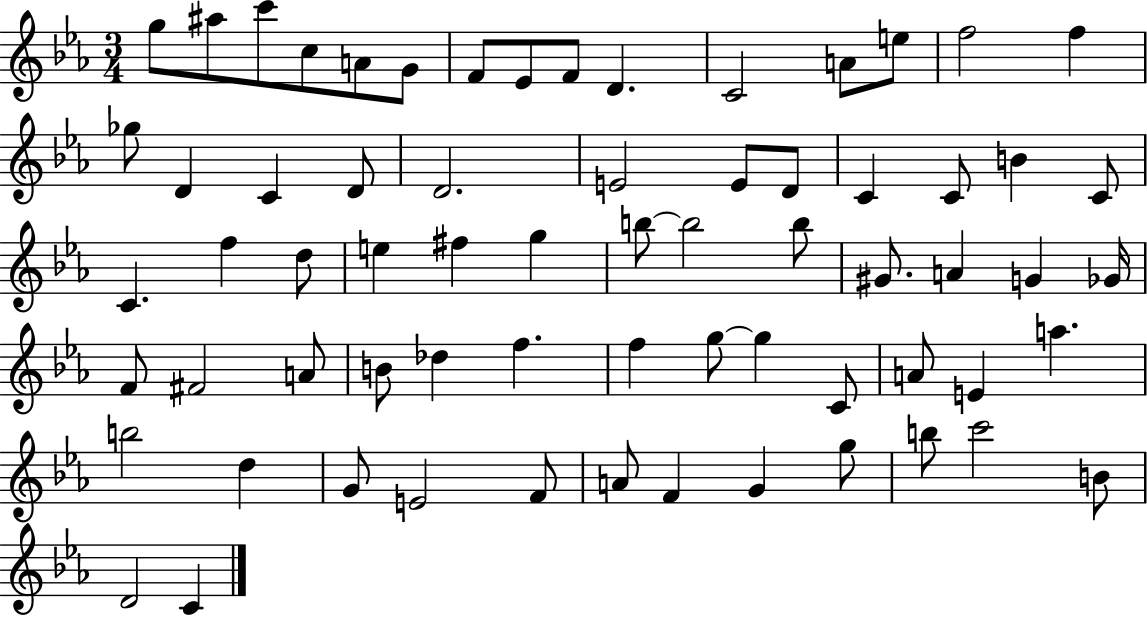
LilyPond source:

{
  \clef treble
  \numericTimeSignature
  \time 3/4
  \key ees \major
  g''8 ais''8 c'''8 c''8 a'8 g'8 | f'8 ees'8 f'8 d'4. | c'2 a'8 e''8 | f''2 f''4 | \break ges''8 d'4 c'4 d'8 | d'2. | e'2 e'8 d'8 | c'4 c'8 b'4 c'8 | \break c'4. f''4 d''8 | e''4 fis''4 g''4 | b''8~ b''2 b''8 | gis'8. a'4 g'4 ges'16 | \break f'8 fis'2 a'8 | b'8 des''4 f''4. | f''4 g''8~ g''4 c'8 | a'8 e'4 a''4. | \break b''2 d''4 | g'8 e'2 f'8 | a'8 f'4 g'4 g''8 | b''8 c'''2 b'8 | \break d'2 c'4 | \bar "|."
}